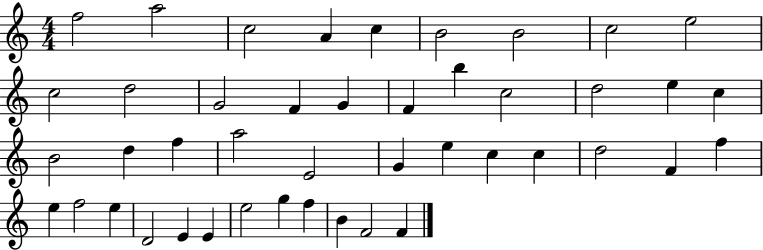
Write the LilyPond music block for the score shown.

{
  \clef treble
  \numericTimeSignature
  \time 4/4
  \key c \major
  f''2 a''2 | c''2 a'4 c''4 | b'2 b'2 | c''2 e''2 | \break c''2 d''2 | g'2 f'4 g'4 | f'4 b''4 c''2 | d''2 e''4 c''4 | \break b'2 d''4 f''4 | a''2 e'2 | g'4 e''4 c''4 c''4 | d''2 f'4 f''4 | \break e''4 f''2 e''4 | d'2 e'4 e'4 | e''2 g''4 f''4 | b'4 f'2 f'4 | \break \bar "|."
}